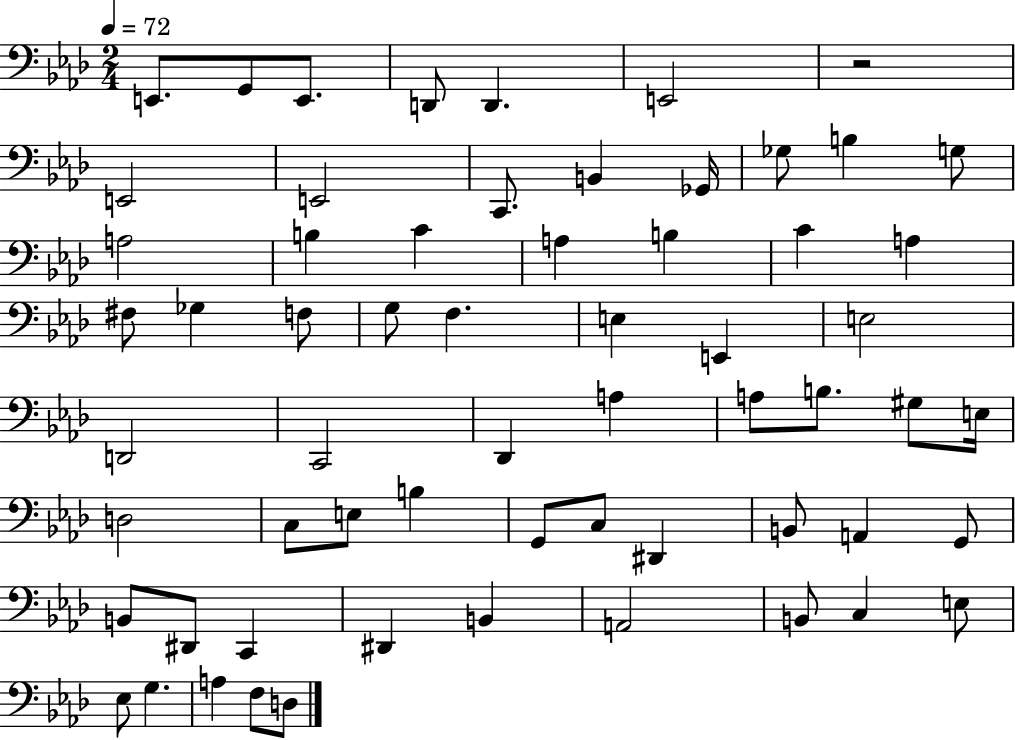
X:1
T:
M:2/4
L:1/8
Q:1/4=72
K:Ab clef=bass
=E,,3/2 G,, =E,,3/2 | =D,, =D,,3 | =E,,4 | z4 |
=E,,4 | =E,,4 | C,,3/2 =B,,2 _G,,/2 | _G, =B,2 =G, |
=A,4 | =B,2 C2 | =A,2 =B,2 | C2 =A,2 |
^F, _G,2 =F, | G, F,3 | =E,2 =E,,2 | =E,4 |
=D,,4 | C,,4 | D,,2 =A,2 | =A, =B,3/2 ^G, =E,/2 |
=D,4 | C, =E, =B,2 | G,, C, ^D,,2 | =B,, =A,,2 G,, |
=B,, ^D,, C,,2 | ^D,,2 =B,,2 | =A,,4 | =B,, C,2 =E, |
E, G,3 | =A,2 F, =D, |]